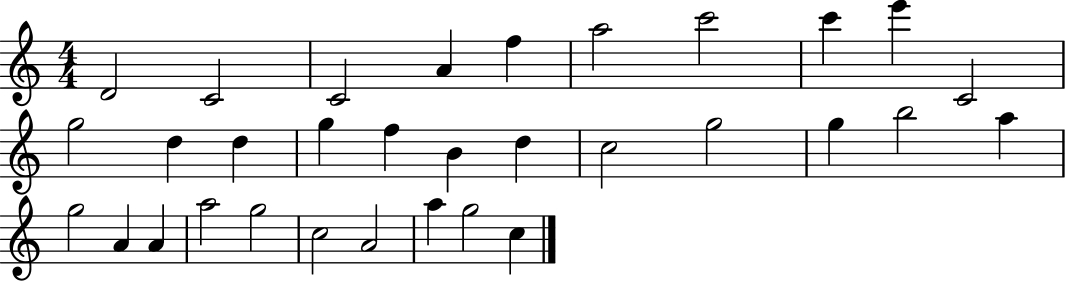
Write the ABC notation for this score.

X:1
T:
M:4/4
L:1/8
K:C
D4 C4 | C4 A2 f2 | a4 c'4 | c'2 e'2 C4 |
g4 d2 d2 | g2 f2 B2 d2 | c4 g4 | g2 b4 a2 |
g4 A2 A2 | a4 g4 | c4 A4 | a2 g4 c2 |]